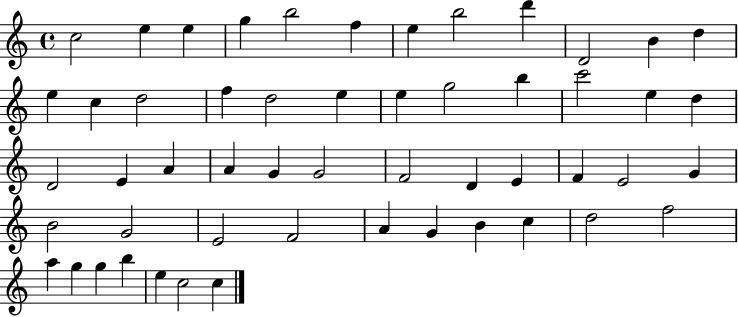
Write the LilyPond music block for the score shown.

{
  \clef treble
  \time 4/4
  \defaultTimeSignature
  \key c \major
  c''2 e''4 e''4 | g''4 b''2 f''4 | e''4 b''2 d'''4 | d'2 b'4 d''4 | \break e''4 c''4 d''2 | f''4 d''2 e''4 | e''4 g''2 b''4 | c'''2 e''4 d''4 | \break d'2 e'4 a'4 | a'4 g'4 g'2 | f'2 d'4 e'4 | f'4 e'2 g'4 | \break b'2 g'2 | e'2 f'2 | a'4 g'4 b'4 c''4 | d''2 f''2 | \break a''4 g''4 g''4 b''4 | e''4 c''2 c''4 | \bar "|."
}